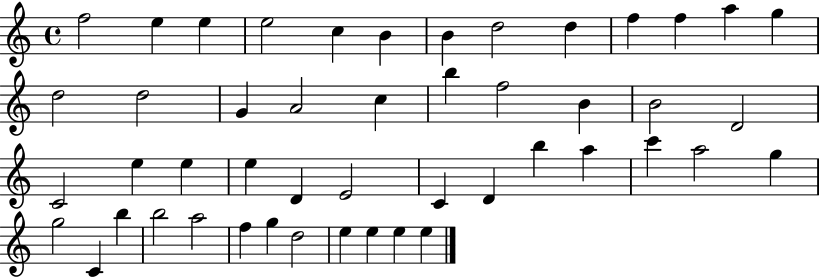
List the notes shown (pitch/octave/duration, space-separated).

F5/h E5/q E5/q E5/h C5/q B4/q B4/q D5/h D5/q F5/q F5/q A5/q G5/q D5/h D5/h G4/q A4/h C5/q B5/q F5/h B4/q B4/h D4/h C4/h E5/q E5/q E5/q D4/q E4/h C4/q D4/q B5/q A5/q C6/q A5/h G5/q G5/h C4/q B5/q B5/h A5/h F5/q G5/q D5/h E5/q E5/q E5/q E5/q